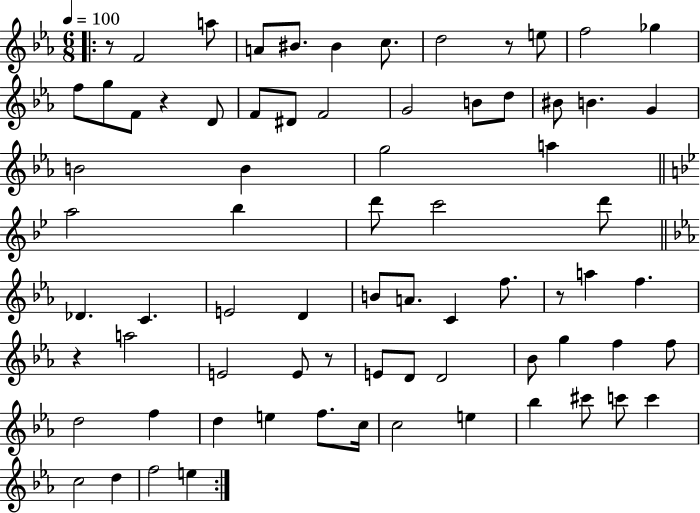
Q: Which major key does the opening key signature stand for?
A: Eb major